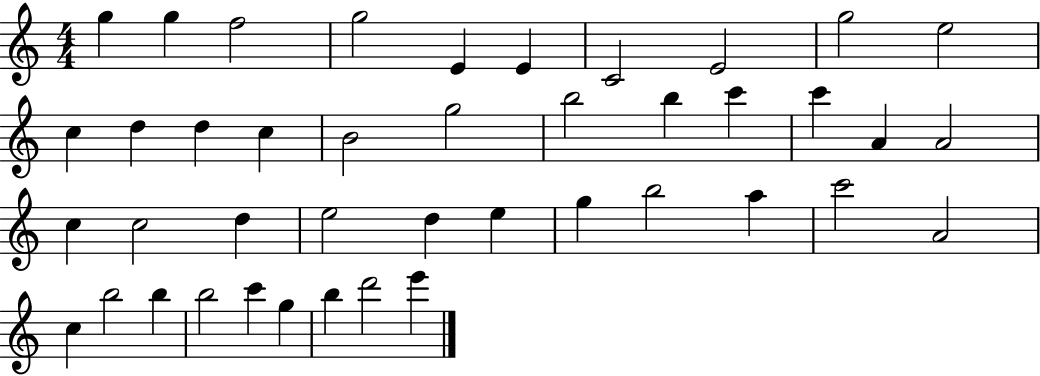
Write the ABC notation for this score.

X:1
T:
M:4/4
L:1/8
K:C
g2 g2 f4 | g4 E2 E2 | C4 E4 | g4 e4 |
c2 d2 d2 c2 | B4 g4 | b4 b2 c'2 | c'2 A2 A4 |
c2 c4 d2 | e4 d2 e2 | g2 b4 a2 | c'4 A4 |
c2 b4 b2 | b4 c'2 g2 | b2 d'4 e'2 |]